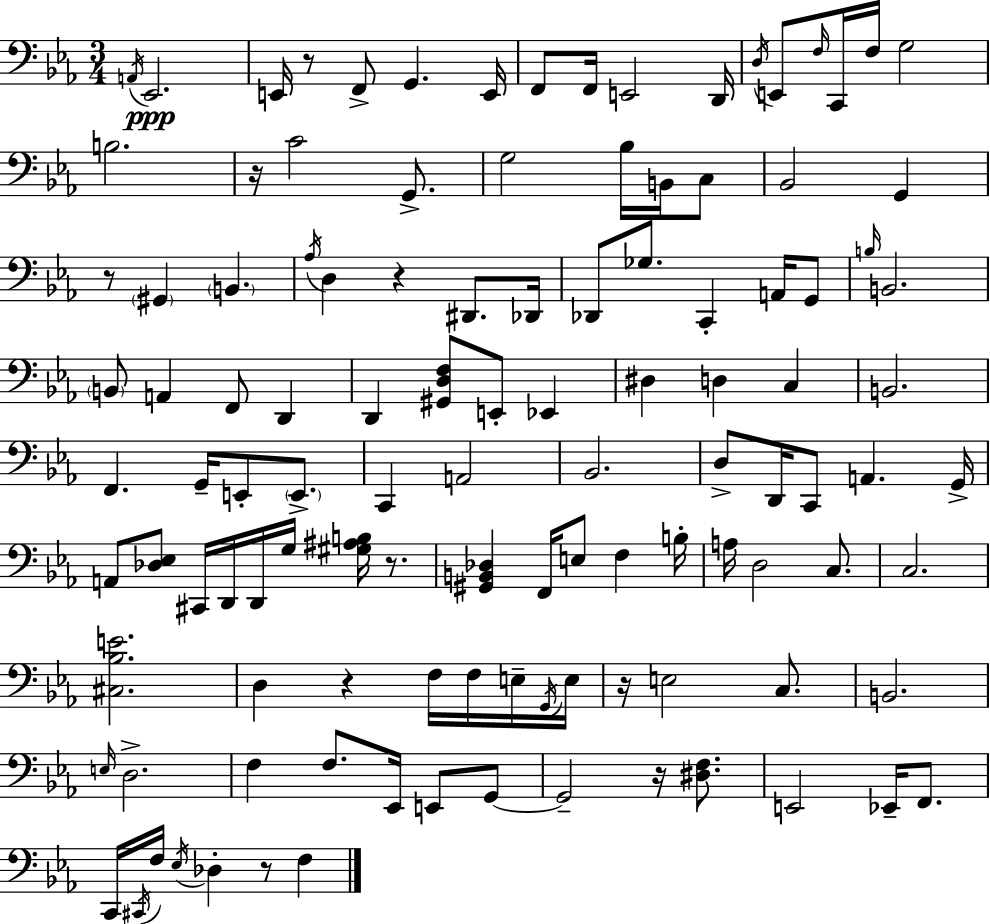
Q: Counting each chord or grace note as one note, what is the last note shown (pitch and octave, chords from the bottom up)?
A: F3